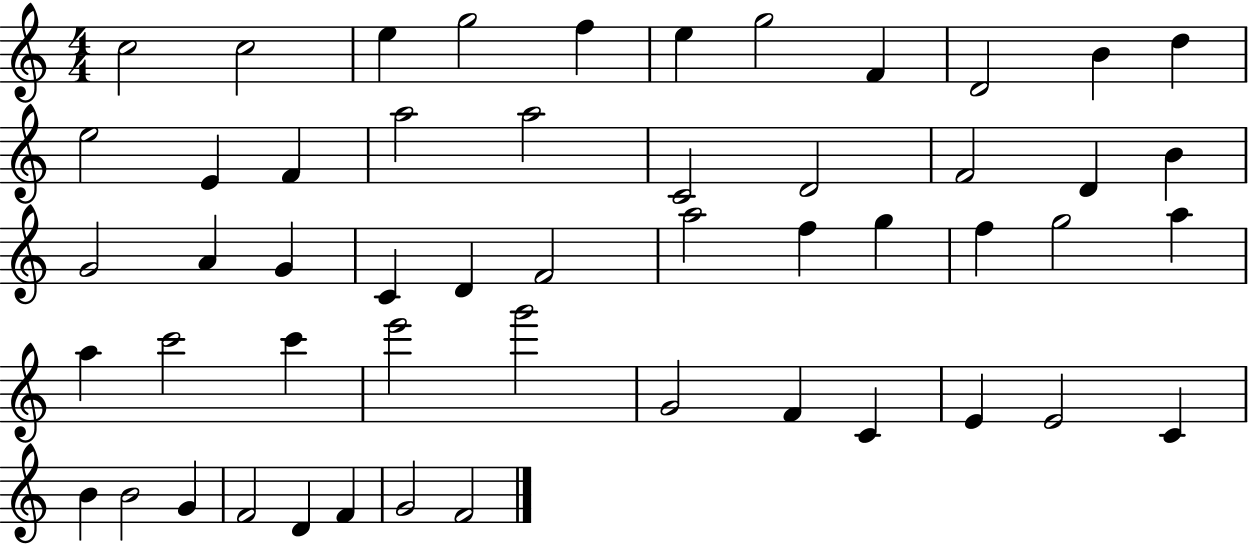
{
  \clef treble
  \numericTimeSignature
  \time 4/4
  \key c \major
  c''2 c''2 | e''4 g''2 f''4 | e''4 g''2 f'4 | d'2 b'4 d''4 | \break e''2 e'4 f'4 | a''2 a''2 | c'2 d'2 | f'2 d'4 b'4 | \break g'2 a'4 g'4 | c'4 d'4 f'2 | a''2 f''4 g''4 | f''4 g''2 a''4 | \break a''4 c'''2 c'''4 | e'''2 g'''2 | g'2 f'4 c'4 | e'4 e'2 c'4 | \break b'4 b'2 g'4 | f'2 d'4 f'4 | g'2 f'2 | \bar "|."
}